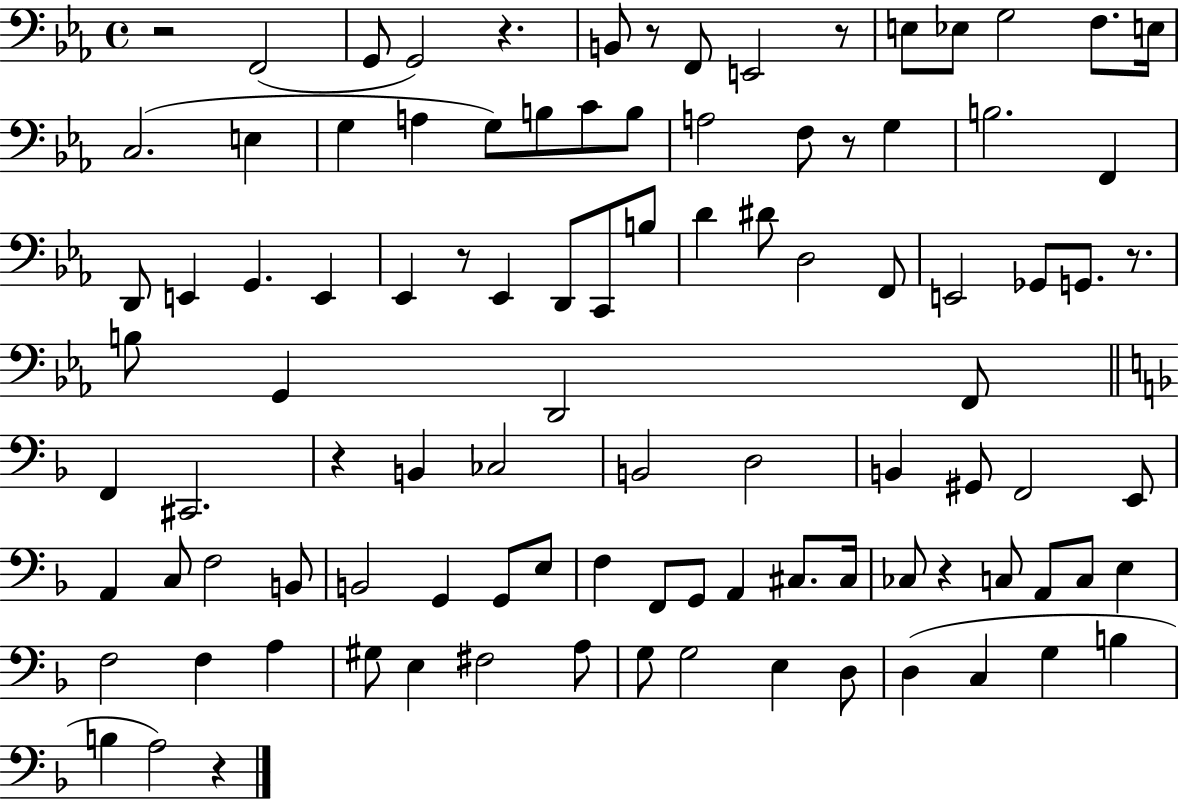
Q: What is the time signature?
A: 4/4